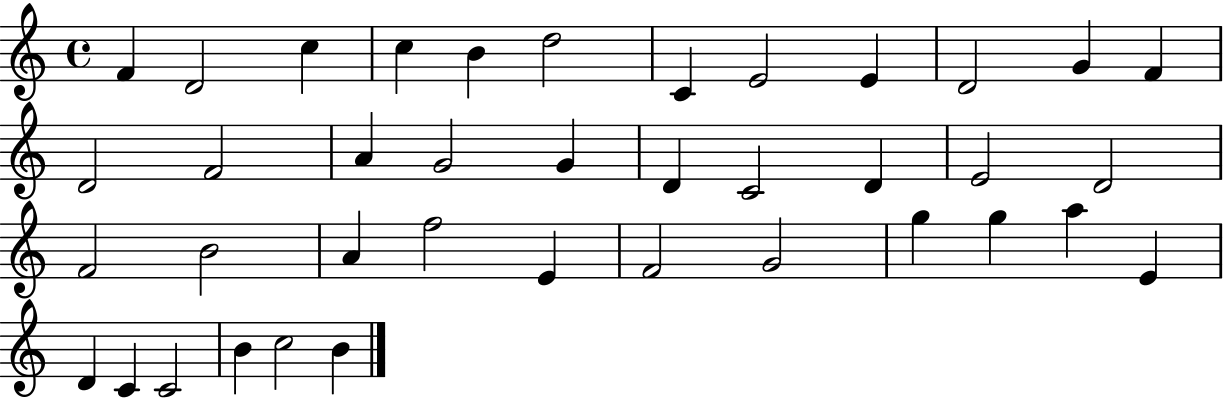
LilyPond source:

{
  \clef treble
  \time 4/4
  \defaultTimeSignature
  \key c \major
  f'4 d'2 c''4 | c''4 b'4 d''2 | c'4 e'2 e'4 | d'2 g'4 f'4 | \break d'2 f'2 | a'4 g'2 g'4 | d'4 c'2 d'4 | e'2 d'2 | \break f'2 b'2 | a'4 f''2 e'4 | f'2 g'2 | g''4 g''4 a''4 e'4 | \break d'4 c'4 c'2 | b'4 c''2 b'4 | \bar "|."
}